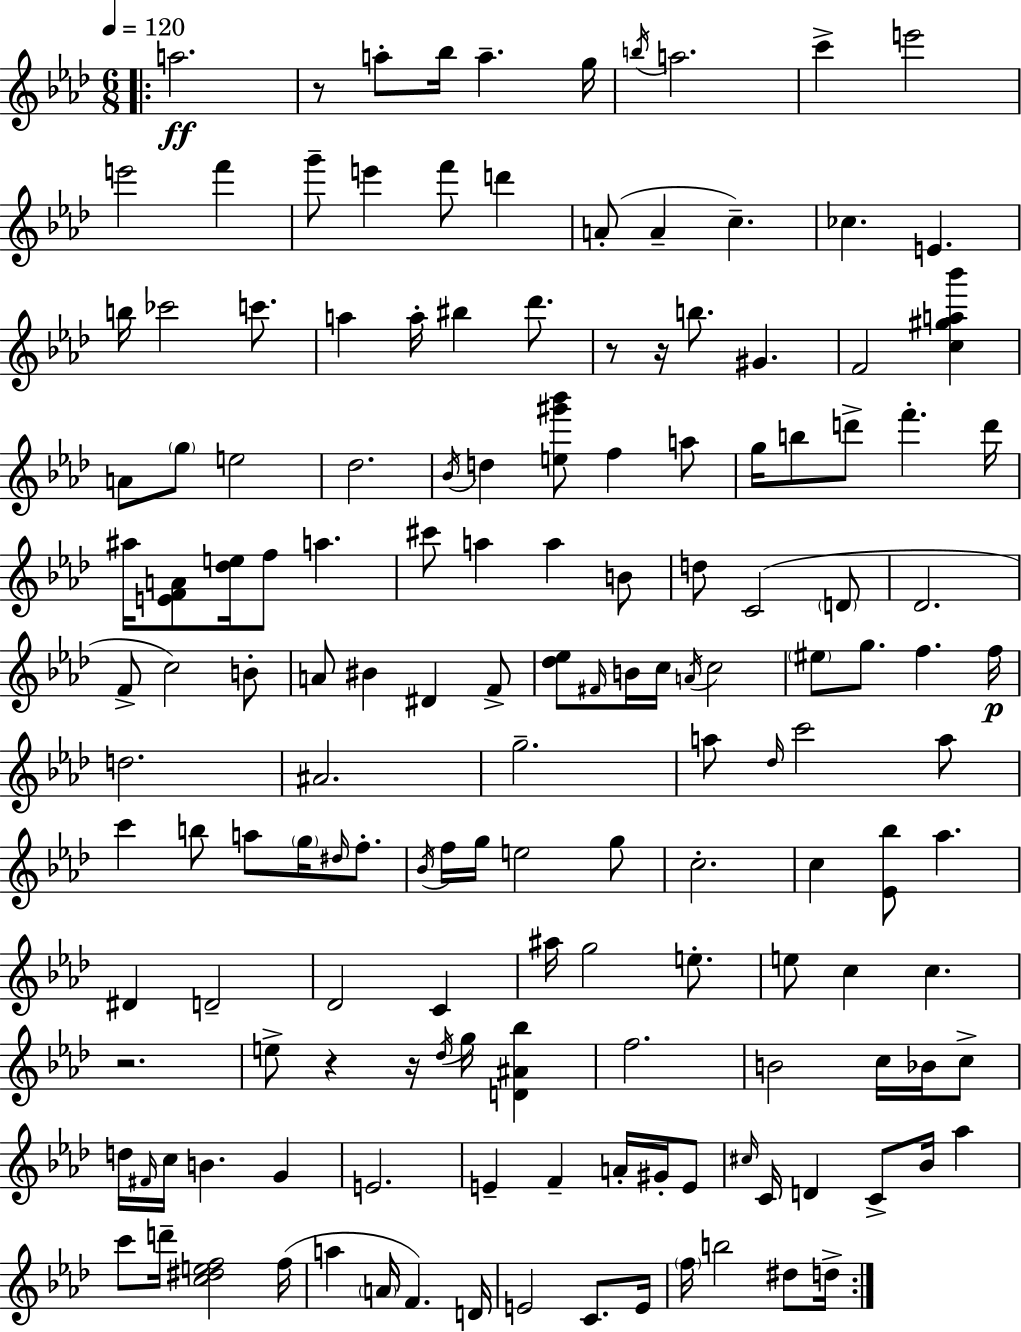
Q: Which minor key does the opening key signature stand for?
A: F minor